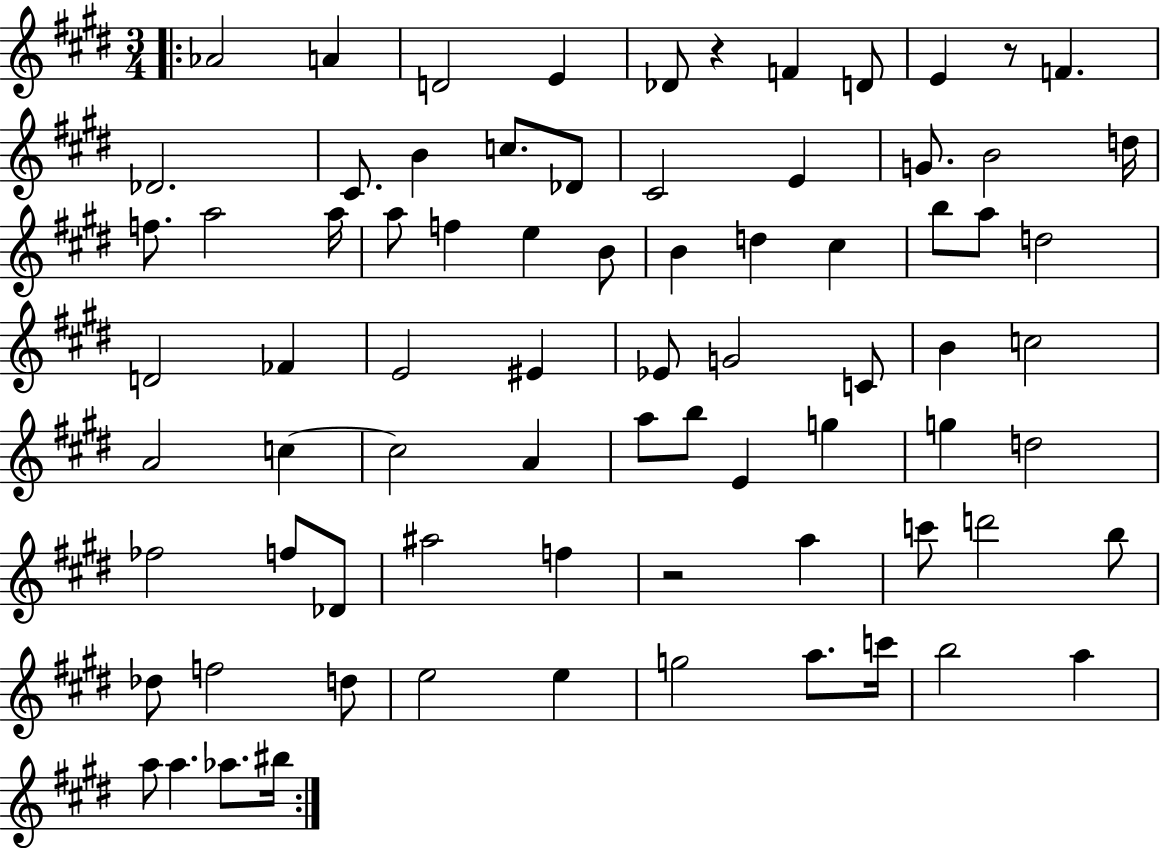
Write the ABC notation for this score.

X:1
T:
M:3/4
L:1/8
K:E
|: _A4 =A2 | =D4 E2 | _D z2 =F2 =D | E2 z =F3 |
_D6 | C3/2 B2 =c3/2 _D | C4 E2 | =G3/2 B4 =d/2 |
=f3/2 a4 a/2 | a =f2 e2 B | B2 =d2 c2 | b a =d4 |
=D4 _F2 | E4 ^E2 | _E =G4 =C | B2 =c4 |
A4 =c2- | =c4 A2 | a b E2 =g2 | =g2 =d4 |
_f4 =f _D | ^a4 =f2 | z4 a2 | =c' =d'4 b |
_d =f4 =d | e4 e2 | =g4 a3/2 =c'/2 | b4 a2 |
a a3 _a3/2 ^b/2 :|